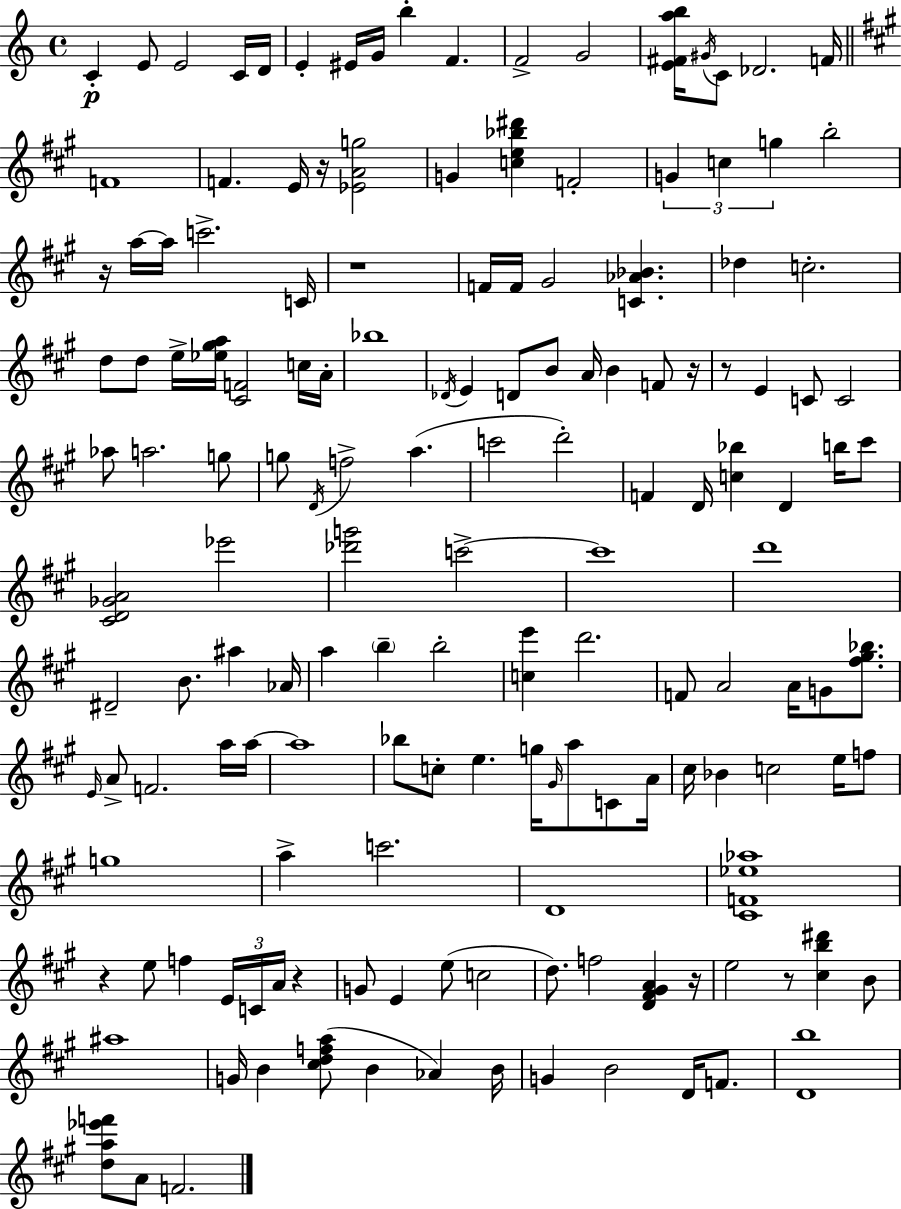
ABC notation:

X:1
T:
M:C
L:1/8
K:Am
!p!.C2 E E4 C/2 D/2 | .E2 ^E/2 G/2 .b2 F3 | !accent!F4 G4 | [E^Fab]/2 {/^G/2} C _D6 =F/2 ||
K:A
=F8 | =F3 E/2 z/2 [_EA=g]4 | =G2 [=ce_b^d']2 .=F4 | (3=G2 =c2 =g2 .b4 |
z/2 a/2- a/2 !accent!=c'6 =C/2 | z8 | =F/2 =F/2 G4 [=C_A_B]3 | _d2 .=c6 |
d d !accent!e/2 [_ega]/2 [C=F]4 =c/2 .A/2 | _b8 | {/_D/2} E2 =D B A/2 B2 =F z/2 | z E2 =C =C4 |
_a =a6 =g | =g {/D/2} !accent!=f4 (a3 | =c'4 .d'4) | =F2 D/2 [=c_b]2 D2 =b/2 ^c' |
[CD_GA]4 _e'4 | [_d'=g']4 !accent!=c'4- | =c'8 | d'8 |
!tenuto!^D4 B3/2 ^a2 _A/2 | a2 !tenuto!b2 .b4 | [=ce']2 d'6 | =F A4 A/2 =G [^f^g_b]3/2 |
{E/2} !accent!A =F6 a/2 a/2- | a8 | _b .=c e3 =g/2 {^G/2} a =C A/2 | c/2 _B2 =c4 e/2 =f |
=g8 | !accent!a2 =c'6 | D8 | [C=F_e_a]8 |
z2 e =f2 (3E/2 =C/2 A/2 z2 | =G E2 (e =c4 | d3/2) =f4 [D^FGA]2 z/2 | e4 z [cb^d']2 B |
^a8 | =G/2 B2 ([cd=fa] B2 _A2) B/2 | =G2 B4 D/2 =F3/2 | [Db]8 |
[da_e'=f'] A =F6 |]